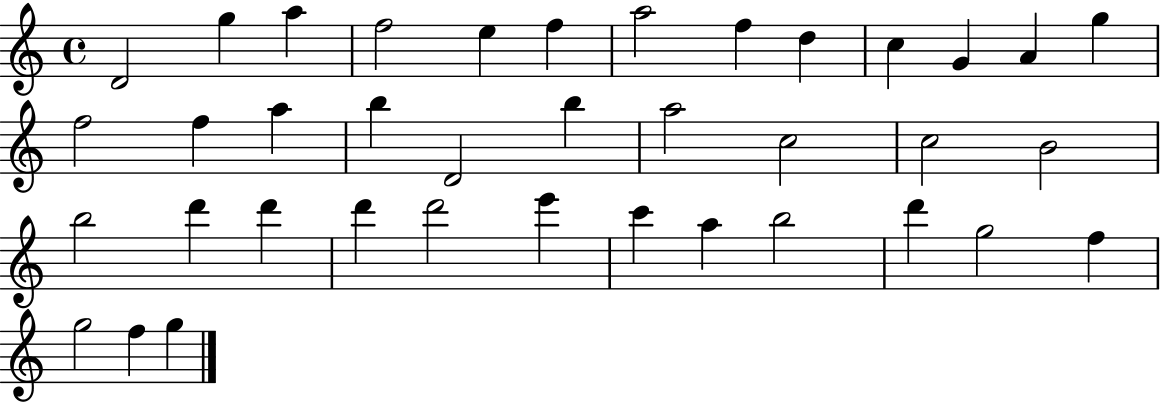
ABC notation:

X:1
T:
M:C
L:1/8
K:C
D4 g2 a2 | f4 e2 f2 | a4 f2 d2 | c2 G2 A2 g2 |
f4 f2 a2 | b2 D4 b2 | a4 c4 | c4 B4 |
b4 d'2 d'2 | d'2 d'4 e'2 | c'2 a2 b4 | d'2 g4 f2 |
g4 f2 g2 |]